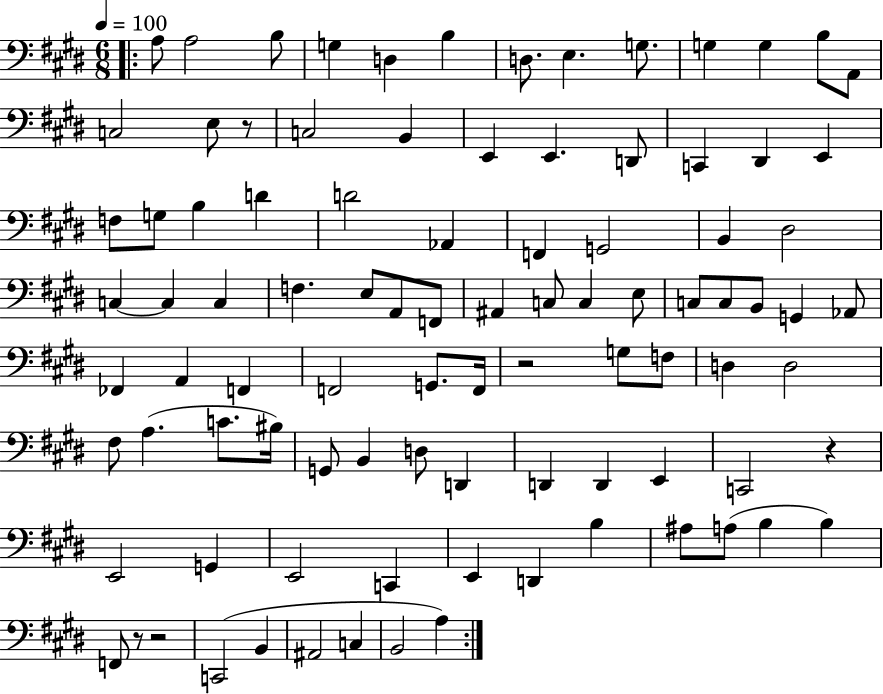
X:1
T:
M:6/8
L:1/8
Q:1/4=100
K:E clef=bass
|: A, A,4 B, | =G,2 =D,2 B,2 | =D,3/2 E,3 =G,3/2 | =G,2 =G,2 B, A,, |
=C,4 E, z | =C,4 B,,2 | E,,2 E,,3 =D,, | =C,,2 D,,2 E,,2 |
=F, =G, B,2 =D2 | =D4 _A,,2 | =F,,2 =G,,4 | B,,2 D,4 |
=C,2- =C,2 =C,2 | =F,3 E, A,, =F,, | ^A,,2 =C, =C,2 E, | =C, =C, B,, =G,,2 _A,, |
_F,,2 A,,2 =F,,2 | =F,,4 =G,,3/2 =F,,/2 | z4 =G, =F, | =D,2 =D,4 |
F, (A,3 =C3/2 ^B,/2) | =G,, B,,2 =D, =D,,2 | =D,,2 =D,,2 E,,2 | =C,,4 z2 |
E,,4 =G,,2 | E,,4 =C,,2 | E,,2 =D,,2 B,2 | ^A, (=A, B,2 B,2) |
=F,, z z4 | (=C,,4 B,,2 | ^A,,4 =C,2 | B,,4 A,2) :|